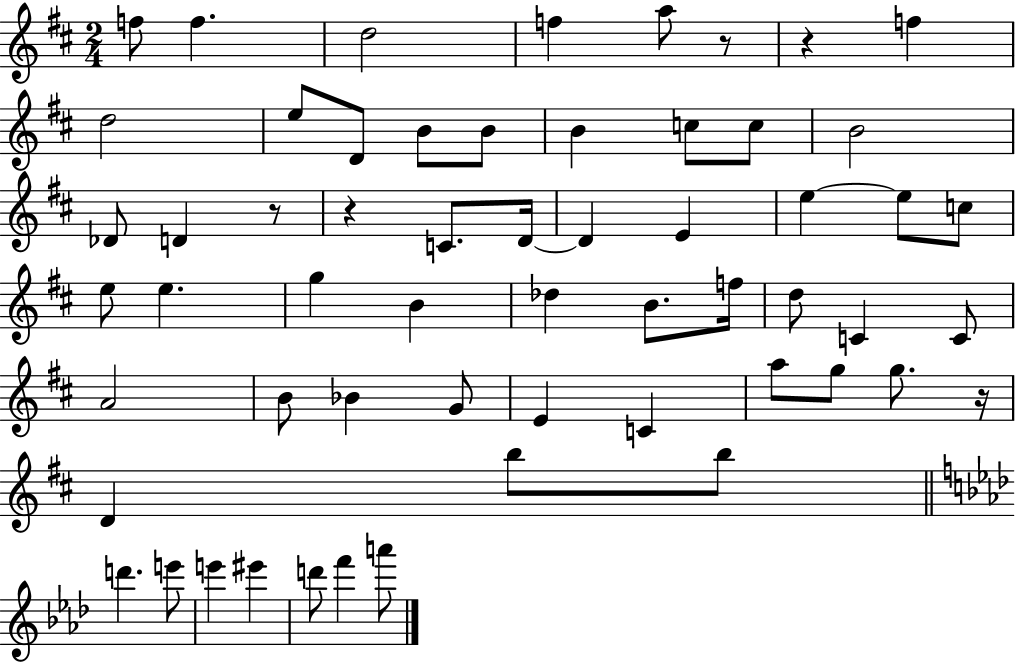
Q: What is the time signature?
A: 2/4